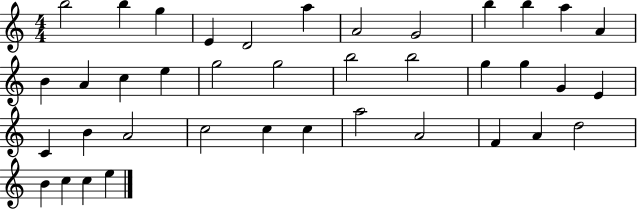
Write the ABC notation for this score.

X:1
T:
M:4/4
L:1/8
K:C
b4 b2 g2 | E2 D4 a2 | A4 G4 | b2 b2 a2 A2 |
B2 A2 c2 e2 | g4 g4 | b4 b4 | g2 g2 G2 E2 |
C2 B2 A4 | c4 c2 c2 | a4 A4 | F2 A2 d4 |
B2 c2 c2 e2 |]